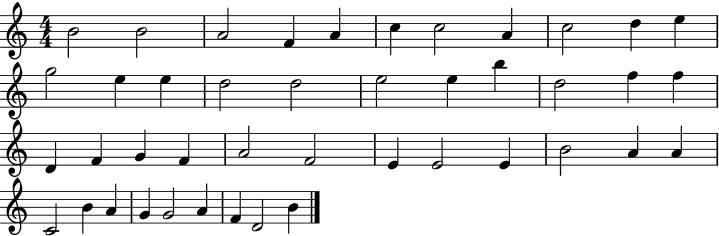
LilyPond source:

{
  \clef treble
  \numericTimeSignature
  \time 4/4
  \key c \major
  b'2 b'2 | a'2 f'4 a'4 | c''4 c''2 a'4 | c''2 d''4 e''4 | \break g''2 e''4 e''4 | d''2 d''2 | e''2 e''4 b''4 | d''2 f''4 f''4 | \break d'4 f'4 g'4 f'4 | a'2 f'2 | e'4 e'2 e'4 | b'2 a'4 a'4 | \break c'2 b'4 a'4 | g'4 g'2 a'4 | f'4 d'2 b'4 | \bar "|."
}